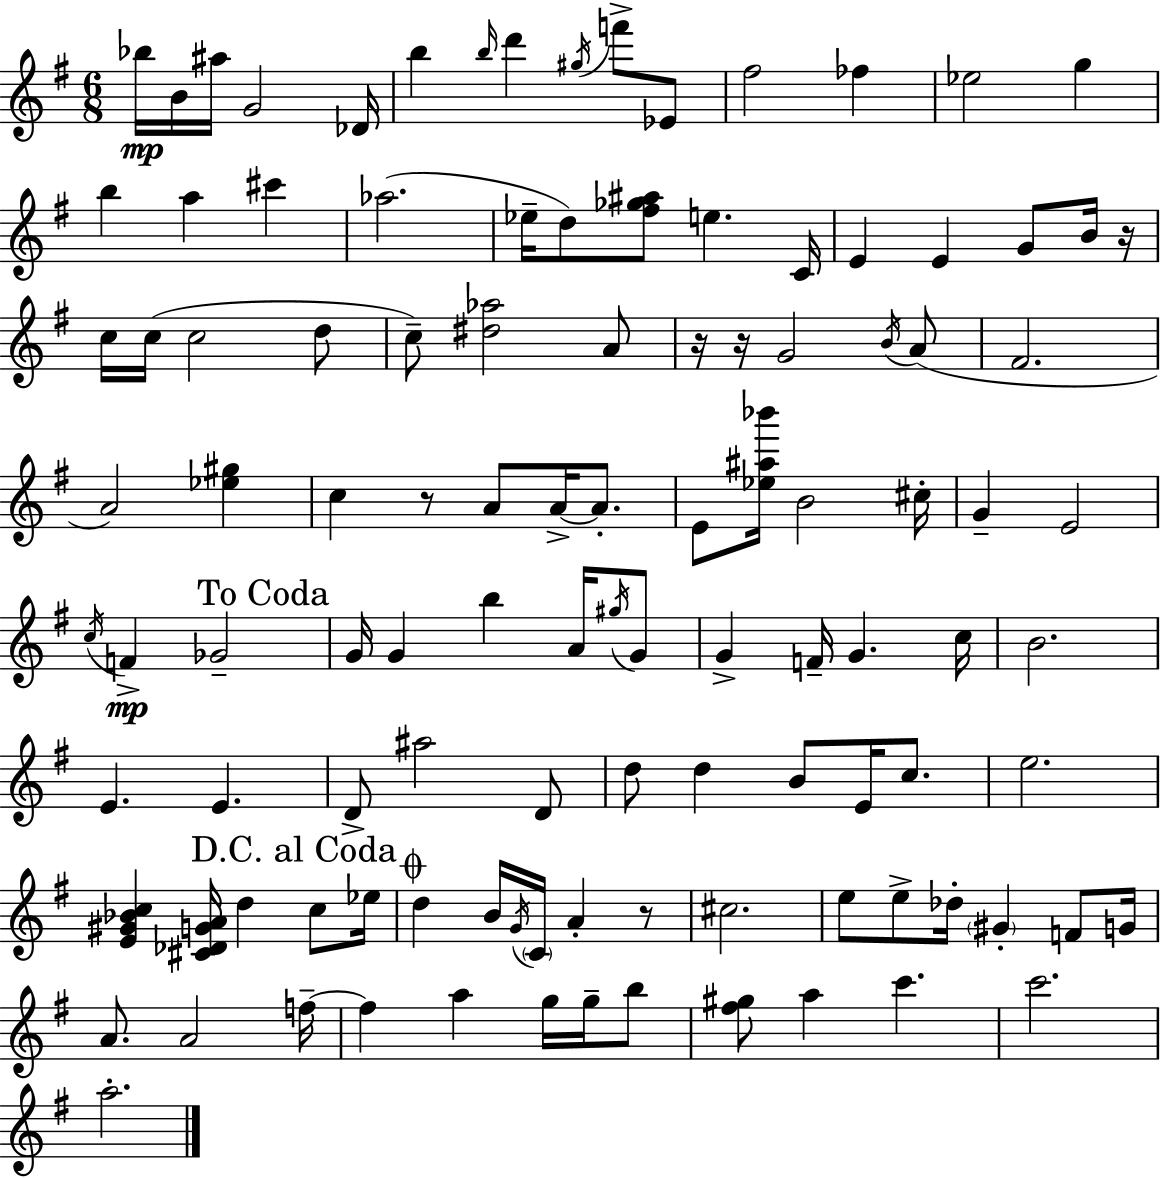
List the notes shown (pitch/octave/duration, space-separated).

Bb5/s B4/s A#5/s G4/h Db4/s B5/q {B5/s} D6/q {G#5/s} F6/e Eb4/e F#5/h Fb5/q Eb5/h G5/q B5/q A5/q C#6/q Ab5/h. Eb5/s D5/e [F#5,Gb5,A#5]/e E5/q. C4/s E4/q E4/q G4/e B4/s R/s C5/s C5/s C5/h D5/e C5/e [D#5,Ab5]/h A4/e R/s R/s G4/h {B4/s} A4/e F#4/h. A4/h [Eb5,G#5]/q C5/q R/e A4/e A4/s A4/e. E4/e [Eb5,A#5,Bb6]/s B4/h C#5/s G4/q E4/h {C5/s} F4/q Gb4/h G4/s G4/q B5/q A4/s {G#5/s} G4/e G4/q F4/s G4/q. C5/s B4/h. E4/q. E4/q. D4/e A#5/h D4/e D5/e D5/q B4/e E4/s C5/e. E5/h. [E4,G#4,Bb4,C5]/q [C#4,Db4,G4,A4]/s D5/q C5/e Eb5/s D5/q B4/s {G4/s} C4/s A4/q R/e C#5/h. E5/e E5/e Db5/s G#4/q F4/e G4/s A4/e. A4/h F5/s F5/q A5/q G5/s G5/s B5/e [F#5,G#5]/e A5/q C6/q. C6/h. A5/h.